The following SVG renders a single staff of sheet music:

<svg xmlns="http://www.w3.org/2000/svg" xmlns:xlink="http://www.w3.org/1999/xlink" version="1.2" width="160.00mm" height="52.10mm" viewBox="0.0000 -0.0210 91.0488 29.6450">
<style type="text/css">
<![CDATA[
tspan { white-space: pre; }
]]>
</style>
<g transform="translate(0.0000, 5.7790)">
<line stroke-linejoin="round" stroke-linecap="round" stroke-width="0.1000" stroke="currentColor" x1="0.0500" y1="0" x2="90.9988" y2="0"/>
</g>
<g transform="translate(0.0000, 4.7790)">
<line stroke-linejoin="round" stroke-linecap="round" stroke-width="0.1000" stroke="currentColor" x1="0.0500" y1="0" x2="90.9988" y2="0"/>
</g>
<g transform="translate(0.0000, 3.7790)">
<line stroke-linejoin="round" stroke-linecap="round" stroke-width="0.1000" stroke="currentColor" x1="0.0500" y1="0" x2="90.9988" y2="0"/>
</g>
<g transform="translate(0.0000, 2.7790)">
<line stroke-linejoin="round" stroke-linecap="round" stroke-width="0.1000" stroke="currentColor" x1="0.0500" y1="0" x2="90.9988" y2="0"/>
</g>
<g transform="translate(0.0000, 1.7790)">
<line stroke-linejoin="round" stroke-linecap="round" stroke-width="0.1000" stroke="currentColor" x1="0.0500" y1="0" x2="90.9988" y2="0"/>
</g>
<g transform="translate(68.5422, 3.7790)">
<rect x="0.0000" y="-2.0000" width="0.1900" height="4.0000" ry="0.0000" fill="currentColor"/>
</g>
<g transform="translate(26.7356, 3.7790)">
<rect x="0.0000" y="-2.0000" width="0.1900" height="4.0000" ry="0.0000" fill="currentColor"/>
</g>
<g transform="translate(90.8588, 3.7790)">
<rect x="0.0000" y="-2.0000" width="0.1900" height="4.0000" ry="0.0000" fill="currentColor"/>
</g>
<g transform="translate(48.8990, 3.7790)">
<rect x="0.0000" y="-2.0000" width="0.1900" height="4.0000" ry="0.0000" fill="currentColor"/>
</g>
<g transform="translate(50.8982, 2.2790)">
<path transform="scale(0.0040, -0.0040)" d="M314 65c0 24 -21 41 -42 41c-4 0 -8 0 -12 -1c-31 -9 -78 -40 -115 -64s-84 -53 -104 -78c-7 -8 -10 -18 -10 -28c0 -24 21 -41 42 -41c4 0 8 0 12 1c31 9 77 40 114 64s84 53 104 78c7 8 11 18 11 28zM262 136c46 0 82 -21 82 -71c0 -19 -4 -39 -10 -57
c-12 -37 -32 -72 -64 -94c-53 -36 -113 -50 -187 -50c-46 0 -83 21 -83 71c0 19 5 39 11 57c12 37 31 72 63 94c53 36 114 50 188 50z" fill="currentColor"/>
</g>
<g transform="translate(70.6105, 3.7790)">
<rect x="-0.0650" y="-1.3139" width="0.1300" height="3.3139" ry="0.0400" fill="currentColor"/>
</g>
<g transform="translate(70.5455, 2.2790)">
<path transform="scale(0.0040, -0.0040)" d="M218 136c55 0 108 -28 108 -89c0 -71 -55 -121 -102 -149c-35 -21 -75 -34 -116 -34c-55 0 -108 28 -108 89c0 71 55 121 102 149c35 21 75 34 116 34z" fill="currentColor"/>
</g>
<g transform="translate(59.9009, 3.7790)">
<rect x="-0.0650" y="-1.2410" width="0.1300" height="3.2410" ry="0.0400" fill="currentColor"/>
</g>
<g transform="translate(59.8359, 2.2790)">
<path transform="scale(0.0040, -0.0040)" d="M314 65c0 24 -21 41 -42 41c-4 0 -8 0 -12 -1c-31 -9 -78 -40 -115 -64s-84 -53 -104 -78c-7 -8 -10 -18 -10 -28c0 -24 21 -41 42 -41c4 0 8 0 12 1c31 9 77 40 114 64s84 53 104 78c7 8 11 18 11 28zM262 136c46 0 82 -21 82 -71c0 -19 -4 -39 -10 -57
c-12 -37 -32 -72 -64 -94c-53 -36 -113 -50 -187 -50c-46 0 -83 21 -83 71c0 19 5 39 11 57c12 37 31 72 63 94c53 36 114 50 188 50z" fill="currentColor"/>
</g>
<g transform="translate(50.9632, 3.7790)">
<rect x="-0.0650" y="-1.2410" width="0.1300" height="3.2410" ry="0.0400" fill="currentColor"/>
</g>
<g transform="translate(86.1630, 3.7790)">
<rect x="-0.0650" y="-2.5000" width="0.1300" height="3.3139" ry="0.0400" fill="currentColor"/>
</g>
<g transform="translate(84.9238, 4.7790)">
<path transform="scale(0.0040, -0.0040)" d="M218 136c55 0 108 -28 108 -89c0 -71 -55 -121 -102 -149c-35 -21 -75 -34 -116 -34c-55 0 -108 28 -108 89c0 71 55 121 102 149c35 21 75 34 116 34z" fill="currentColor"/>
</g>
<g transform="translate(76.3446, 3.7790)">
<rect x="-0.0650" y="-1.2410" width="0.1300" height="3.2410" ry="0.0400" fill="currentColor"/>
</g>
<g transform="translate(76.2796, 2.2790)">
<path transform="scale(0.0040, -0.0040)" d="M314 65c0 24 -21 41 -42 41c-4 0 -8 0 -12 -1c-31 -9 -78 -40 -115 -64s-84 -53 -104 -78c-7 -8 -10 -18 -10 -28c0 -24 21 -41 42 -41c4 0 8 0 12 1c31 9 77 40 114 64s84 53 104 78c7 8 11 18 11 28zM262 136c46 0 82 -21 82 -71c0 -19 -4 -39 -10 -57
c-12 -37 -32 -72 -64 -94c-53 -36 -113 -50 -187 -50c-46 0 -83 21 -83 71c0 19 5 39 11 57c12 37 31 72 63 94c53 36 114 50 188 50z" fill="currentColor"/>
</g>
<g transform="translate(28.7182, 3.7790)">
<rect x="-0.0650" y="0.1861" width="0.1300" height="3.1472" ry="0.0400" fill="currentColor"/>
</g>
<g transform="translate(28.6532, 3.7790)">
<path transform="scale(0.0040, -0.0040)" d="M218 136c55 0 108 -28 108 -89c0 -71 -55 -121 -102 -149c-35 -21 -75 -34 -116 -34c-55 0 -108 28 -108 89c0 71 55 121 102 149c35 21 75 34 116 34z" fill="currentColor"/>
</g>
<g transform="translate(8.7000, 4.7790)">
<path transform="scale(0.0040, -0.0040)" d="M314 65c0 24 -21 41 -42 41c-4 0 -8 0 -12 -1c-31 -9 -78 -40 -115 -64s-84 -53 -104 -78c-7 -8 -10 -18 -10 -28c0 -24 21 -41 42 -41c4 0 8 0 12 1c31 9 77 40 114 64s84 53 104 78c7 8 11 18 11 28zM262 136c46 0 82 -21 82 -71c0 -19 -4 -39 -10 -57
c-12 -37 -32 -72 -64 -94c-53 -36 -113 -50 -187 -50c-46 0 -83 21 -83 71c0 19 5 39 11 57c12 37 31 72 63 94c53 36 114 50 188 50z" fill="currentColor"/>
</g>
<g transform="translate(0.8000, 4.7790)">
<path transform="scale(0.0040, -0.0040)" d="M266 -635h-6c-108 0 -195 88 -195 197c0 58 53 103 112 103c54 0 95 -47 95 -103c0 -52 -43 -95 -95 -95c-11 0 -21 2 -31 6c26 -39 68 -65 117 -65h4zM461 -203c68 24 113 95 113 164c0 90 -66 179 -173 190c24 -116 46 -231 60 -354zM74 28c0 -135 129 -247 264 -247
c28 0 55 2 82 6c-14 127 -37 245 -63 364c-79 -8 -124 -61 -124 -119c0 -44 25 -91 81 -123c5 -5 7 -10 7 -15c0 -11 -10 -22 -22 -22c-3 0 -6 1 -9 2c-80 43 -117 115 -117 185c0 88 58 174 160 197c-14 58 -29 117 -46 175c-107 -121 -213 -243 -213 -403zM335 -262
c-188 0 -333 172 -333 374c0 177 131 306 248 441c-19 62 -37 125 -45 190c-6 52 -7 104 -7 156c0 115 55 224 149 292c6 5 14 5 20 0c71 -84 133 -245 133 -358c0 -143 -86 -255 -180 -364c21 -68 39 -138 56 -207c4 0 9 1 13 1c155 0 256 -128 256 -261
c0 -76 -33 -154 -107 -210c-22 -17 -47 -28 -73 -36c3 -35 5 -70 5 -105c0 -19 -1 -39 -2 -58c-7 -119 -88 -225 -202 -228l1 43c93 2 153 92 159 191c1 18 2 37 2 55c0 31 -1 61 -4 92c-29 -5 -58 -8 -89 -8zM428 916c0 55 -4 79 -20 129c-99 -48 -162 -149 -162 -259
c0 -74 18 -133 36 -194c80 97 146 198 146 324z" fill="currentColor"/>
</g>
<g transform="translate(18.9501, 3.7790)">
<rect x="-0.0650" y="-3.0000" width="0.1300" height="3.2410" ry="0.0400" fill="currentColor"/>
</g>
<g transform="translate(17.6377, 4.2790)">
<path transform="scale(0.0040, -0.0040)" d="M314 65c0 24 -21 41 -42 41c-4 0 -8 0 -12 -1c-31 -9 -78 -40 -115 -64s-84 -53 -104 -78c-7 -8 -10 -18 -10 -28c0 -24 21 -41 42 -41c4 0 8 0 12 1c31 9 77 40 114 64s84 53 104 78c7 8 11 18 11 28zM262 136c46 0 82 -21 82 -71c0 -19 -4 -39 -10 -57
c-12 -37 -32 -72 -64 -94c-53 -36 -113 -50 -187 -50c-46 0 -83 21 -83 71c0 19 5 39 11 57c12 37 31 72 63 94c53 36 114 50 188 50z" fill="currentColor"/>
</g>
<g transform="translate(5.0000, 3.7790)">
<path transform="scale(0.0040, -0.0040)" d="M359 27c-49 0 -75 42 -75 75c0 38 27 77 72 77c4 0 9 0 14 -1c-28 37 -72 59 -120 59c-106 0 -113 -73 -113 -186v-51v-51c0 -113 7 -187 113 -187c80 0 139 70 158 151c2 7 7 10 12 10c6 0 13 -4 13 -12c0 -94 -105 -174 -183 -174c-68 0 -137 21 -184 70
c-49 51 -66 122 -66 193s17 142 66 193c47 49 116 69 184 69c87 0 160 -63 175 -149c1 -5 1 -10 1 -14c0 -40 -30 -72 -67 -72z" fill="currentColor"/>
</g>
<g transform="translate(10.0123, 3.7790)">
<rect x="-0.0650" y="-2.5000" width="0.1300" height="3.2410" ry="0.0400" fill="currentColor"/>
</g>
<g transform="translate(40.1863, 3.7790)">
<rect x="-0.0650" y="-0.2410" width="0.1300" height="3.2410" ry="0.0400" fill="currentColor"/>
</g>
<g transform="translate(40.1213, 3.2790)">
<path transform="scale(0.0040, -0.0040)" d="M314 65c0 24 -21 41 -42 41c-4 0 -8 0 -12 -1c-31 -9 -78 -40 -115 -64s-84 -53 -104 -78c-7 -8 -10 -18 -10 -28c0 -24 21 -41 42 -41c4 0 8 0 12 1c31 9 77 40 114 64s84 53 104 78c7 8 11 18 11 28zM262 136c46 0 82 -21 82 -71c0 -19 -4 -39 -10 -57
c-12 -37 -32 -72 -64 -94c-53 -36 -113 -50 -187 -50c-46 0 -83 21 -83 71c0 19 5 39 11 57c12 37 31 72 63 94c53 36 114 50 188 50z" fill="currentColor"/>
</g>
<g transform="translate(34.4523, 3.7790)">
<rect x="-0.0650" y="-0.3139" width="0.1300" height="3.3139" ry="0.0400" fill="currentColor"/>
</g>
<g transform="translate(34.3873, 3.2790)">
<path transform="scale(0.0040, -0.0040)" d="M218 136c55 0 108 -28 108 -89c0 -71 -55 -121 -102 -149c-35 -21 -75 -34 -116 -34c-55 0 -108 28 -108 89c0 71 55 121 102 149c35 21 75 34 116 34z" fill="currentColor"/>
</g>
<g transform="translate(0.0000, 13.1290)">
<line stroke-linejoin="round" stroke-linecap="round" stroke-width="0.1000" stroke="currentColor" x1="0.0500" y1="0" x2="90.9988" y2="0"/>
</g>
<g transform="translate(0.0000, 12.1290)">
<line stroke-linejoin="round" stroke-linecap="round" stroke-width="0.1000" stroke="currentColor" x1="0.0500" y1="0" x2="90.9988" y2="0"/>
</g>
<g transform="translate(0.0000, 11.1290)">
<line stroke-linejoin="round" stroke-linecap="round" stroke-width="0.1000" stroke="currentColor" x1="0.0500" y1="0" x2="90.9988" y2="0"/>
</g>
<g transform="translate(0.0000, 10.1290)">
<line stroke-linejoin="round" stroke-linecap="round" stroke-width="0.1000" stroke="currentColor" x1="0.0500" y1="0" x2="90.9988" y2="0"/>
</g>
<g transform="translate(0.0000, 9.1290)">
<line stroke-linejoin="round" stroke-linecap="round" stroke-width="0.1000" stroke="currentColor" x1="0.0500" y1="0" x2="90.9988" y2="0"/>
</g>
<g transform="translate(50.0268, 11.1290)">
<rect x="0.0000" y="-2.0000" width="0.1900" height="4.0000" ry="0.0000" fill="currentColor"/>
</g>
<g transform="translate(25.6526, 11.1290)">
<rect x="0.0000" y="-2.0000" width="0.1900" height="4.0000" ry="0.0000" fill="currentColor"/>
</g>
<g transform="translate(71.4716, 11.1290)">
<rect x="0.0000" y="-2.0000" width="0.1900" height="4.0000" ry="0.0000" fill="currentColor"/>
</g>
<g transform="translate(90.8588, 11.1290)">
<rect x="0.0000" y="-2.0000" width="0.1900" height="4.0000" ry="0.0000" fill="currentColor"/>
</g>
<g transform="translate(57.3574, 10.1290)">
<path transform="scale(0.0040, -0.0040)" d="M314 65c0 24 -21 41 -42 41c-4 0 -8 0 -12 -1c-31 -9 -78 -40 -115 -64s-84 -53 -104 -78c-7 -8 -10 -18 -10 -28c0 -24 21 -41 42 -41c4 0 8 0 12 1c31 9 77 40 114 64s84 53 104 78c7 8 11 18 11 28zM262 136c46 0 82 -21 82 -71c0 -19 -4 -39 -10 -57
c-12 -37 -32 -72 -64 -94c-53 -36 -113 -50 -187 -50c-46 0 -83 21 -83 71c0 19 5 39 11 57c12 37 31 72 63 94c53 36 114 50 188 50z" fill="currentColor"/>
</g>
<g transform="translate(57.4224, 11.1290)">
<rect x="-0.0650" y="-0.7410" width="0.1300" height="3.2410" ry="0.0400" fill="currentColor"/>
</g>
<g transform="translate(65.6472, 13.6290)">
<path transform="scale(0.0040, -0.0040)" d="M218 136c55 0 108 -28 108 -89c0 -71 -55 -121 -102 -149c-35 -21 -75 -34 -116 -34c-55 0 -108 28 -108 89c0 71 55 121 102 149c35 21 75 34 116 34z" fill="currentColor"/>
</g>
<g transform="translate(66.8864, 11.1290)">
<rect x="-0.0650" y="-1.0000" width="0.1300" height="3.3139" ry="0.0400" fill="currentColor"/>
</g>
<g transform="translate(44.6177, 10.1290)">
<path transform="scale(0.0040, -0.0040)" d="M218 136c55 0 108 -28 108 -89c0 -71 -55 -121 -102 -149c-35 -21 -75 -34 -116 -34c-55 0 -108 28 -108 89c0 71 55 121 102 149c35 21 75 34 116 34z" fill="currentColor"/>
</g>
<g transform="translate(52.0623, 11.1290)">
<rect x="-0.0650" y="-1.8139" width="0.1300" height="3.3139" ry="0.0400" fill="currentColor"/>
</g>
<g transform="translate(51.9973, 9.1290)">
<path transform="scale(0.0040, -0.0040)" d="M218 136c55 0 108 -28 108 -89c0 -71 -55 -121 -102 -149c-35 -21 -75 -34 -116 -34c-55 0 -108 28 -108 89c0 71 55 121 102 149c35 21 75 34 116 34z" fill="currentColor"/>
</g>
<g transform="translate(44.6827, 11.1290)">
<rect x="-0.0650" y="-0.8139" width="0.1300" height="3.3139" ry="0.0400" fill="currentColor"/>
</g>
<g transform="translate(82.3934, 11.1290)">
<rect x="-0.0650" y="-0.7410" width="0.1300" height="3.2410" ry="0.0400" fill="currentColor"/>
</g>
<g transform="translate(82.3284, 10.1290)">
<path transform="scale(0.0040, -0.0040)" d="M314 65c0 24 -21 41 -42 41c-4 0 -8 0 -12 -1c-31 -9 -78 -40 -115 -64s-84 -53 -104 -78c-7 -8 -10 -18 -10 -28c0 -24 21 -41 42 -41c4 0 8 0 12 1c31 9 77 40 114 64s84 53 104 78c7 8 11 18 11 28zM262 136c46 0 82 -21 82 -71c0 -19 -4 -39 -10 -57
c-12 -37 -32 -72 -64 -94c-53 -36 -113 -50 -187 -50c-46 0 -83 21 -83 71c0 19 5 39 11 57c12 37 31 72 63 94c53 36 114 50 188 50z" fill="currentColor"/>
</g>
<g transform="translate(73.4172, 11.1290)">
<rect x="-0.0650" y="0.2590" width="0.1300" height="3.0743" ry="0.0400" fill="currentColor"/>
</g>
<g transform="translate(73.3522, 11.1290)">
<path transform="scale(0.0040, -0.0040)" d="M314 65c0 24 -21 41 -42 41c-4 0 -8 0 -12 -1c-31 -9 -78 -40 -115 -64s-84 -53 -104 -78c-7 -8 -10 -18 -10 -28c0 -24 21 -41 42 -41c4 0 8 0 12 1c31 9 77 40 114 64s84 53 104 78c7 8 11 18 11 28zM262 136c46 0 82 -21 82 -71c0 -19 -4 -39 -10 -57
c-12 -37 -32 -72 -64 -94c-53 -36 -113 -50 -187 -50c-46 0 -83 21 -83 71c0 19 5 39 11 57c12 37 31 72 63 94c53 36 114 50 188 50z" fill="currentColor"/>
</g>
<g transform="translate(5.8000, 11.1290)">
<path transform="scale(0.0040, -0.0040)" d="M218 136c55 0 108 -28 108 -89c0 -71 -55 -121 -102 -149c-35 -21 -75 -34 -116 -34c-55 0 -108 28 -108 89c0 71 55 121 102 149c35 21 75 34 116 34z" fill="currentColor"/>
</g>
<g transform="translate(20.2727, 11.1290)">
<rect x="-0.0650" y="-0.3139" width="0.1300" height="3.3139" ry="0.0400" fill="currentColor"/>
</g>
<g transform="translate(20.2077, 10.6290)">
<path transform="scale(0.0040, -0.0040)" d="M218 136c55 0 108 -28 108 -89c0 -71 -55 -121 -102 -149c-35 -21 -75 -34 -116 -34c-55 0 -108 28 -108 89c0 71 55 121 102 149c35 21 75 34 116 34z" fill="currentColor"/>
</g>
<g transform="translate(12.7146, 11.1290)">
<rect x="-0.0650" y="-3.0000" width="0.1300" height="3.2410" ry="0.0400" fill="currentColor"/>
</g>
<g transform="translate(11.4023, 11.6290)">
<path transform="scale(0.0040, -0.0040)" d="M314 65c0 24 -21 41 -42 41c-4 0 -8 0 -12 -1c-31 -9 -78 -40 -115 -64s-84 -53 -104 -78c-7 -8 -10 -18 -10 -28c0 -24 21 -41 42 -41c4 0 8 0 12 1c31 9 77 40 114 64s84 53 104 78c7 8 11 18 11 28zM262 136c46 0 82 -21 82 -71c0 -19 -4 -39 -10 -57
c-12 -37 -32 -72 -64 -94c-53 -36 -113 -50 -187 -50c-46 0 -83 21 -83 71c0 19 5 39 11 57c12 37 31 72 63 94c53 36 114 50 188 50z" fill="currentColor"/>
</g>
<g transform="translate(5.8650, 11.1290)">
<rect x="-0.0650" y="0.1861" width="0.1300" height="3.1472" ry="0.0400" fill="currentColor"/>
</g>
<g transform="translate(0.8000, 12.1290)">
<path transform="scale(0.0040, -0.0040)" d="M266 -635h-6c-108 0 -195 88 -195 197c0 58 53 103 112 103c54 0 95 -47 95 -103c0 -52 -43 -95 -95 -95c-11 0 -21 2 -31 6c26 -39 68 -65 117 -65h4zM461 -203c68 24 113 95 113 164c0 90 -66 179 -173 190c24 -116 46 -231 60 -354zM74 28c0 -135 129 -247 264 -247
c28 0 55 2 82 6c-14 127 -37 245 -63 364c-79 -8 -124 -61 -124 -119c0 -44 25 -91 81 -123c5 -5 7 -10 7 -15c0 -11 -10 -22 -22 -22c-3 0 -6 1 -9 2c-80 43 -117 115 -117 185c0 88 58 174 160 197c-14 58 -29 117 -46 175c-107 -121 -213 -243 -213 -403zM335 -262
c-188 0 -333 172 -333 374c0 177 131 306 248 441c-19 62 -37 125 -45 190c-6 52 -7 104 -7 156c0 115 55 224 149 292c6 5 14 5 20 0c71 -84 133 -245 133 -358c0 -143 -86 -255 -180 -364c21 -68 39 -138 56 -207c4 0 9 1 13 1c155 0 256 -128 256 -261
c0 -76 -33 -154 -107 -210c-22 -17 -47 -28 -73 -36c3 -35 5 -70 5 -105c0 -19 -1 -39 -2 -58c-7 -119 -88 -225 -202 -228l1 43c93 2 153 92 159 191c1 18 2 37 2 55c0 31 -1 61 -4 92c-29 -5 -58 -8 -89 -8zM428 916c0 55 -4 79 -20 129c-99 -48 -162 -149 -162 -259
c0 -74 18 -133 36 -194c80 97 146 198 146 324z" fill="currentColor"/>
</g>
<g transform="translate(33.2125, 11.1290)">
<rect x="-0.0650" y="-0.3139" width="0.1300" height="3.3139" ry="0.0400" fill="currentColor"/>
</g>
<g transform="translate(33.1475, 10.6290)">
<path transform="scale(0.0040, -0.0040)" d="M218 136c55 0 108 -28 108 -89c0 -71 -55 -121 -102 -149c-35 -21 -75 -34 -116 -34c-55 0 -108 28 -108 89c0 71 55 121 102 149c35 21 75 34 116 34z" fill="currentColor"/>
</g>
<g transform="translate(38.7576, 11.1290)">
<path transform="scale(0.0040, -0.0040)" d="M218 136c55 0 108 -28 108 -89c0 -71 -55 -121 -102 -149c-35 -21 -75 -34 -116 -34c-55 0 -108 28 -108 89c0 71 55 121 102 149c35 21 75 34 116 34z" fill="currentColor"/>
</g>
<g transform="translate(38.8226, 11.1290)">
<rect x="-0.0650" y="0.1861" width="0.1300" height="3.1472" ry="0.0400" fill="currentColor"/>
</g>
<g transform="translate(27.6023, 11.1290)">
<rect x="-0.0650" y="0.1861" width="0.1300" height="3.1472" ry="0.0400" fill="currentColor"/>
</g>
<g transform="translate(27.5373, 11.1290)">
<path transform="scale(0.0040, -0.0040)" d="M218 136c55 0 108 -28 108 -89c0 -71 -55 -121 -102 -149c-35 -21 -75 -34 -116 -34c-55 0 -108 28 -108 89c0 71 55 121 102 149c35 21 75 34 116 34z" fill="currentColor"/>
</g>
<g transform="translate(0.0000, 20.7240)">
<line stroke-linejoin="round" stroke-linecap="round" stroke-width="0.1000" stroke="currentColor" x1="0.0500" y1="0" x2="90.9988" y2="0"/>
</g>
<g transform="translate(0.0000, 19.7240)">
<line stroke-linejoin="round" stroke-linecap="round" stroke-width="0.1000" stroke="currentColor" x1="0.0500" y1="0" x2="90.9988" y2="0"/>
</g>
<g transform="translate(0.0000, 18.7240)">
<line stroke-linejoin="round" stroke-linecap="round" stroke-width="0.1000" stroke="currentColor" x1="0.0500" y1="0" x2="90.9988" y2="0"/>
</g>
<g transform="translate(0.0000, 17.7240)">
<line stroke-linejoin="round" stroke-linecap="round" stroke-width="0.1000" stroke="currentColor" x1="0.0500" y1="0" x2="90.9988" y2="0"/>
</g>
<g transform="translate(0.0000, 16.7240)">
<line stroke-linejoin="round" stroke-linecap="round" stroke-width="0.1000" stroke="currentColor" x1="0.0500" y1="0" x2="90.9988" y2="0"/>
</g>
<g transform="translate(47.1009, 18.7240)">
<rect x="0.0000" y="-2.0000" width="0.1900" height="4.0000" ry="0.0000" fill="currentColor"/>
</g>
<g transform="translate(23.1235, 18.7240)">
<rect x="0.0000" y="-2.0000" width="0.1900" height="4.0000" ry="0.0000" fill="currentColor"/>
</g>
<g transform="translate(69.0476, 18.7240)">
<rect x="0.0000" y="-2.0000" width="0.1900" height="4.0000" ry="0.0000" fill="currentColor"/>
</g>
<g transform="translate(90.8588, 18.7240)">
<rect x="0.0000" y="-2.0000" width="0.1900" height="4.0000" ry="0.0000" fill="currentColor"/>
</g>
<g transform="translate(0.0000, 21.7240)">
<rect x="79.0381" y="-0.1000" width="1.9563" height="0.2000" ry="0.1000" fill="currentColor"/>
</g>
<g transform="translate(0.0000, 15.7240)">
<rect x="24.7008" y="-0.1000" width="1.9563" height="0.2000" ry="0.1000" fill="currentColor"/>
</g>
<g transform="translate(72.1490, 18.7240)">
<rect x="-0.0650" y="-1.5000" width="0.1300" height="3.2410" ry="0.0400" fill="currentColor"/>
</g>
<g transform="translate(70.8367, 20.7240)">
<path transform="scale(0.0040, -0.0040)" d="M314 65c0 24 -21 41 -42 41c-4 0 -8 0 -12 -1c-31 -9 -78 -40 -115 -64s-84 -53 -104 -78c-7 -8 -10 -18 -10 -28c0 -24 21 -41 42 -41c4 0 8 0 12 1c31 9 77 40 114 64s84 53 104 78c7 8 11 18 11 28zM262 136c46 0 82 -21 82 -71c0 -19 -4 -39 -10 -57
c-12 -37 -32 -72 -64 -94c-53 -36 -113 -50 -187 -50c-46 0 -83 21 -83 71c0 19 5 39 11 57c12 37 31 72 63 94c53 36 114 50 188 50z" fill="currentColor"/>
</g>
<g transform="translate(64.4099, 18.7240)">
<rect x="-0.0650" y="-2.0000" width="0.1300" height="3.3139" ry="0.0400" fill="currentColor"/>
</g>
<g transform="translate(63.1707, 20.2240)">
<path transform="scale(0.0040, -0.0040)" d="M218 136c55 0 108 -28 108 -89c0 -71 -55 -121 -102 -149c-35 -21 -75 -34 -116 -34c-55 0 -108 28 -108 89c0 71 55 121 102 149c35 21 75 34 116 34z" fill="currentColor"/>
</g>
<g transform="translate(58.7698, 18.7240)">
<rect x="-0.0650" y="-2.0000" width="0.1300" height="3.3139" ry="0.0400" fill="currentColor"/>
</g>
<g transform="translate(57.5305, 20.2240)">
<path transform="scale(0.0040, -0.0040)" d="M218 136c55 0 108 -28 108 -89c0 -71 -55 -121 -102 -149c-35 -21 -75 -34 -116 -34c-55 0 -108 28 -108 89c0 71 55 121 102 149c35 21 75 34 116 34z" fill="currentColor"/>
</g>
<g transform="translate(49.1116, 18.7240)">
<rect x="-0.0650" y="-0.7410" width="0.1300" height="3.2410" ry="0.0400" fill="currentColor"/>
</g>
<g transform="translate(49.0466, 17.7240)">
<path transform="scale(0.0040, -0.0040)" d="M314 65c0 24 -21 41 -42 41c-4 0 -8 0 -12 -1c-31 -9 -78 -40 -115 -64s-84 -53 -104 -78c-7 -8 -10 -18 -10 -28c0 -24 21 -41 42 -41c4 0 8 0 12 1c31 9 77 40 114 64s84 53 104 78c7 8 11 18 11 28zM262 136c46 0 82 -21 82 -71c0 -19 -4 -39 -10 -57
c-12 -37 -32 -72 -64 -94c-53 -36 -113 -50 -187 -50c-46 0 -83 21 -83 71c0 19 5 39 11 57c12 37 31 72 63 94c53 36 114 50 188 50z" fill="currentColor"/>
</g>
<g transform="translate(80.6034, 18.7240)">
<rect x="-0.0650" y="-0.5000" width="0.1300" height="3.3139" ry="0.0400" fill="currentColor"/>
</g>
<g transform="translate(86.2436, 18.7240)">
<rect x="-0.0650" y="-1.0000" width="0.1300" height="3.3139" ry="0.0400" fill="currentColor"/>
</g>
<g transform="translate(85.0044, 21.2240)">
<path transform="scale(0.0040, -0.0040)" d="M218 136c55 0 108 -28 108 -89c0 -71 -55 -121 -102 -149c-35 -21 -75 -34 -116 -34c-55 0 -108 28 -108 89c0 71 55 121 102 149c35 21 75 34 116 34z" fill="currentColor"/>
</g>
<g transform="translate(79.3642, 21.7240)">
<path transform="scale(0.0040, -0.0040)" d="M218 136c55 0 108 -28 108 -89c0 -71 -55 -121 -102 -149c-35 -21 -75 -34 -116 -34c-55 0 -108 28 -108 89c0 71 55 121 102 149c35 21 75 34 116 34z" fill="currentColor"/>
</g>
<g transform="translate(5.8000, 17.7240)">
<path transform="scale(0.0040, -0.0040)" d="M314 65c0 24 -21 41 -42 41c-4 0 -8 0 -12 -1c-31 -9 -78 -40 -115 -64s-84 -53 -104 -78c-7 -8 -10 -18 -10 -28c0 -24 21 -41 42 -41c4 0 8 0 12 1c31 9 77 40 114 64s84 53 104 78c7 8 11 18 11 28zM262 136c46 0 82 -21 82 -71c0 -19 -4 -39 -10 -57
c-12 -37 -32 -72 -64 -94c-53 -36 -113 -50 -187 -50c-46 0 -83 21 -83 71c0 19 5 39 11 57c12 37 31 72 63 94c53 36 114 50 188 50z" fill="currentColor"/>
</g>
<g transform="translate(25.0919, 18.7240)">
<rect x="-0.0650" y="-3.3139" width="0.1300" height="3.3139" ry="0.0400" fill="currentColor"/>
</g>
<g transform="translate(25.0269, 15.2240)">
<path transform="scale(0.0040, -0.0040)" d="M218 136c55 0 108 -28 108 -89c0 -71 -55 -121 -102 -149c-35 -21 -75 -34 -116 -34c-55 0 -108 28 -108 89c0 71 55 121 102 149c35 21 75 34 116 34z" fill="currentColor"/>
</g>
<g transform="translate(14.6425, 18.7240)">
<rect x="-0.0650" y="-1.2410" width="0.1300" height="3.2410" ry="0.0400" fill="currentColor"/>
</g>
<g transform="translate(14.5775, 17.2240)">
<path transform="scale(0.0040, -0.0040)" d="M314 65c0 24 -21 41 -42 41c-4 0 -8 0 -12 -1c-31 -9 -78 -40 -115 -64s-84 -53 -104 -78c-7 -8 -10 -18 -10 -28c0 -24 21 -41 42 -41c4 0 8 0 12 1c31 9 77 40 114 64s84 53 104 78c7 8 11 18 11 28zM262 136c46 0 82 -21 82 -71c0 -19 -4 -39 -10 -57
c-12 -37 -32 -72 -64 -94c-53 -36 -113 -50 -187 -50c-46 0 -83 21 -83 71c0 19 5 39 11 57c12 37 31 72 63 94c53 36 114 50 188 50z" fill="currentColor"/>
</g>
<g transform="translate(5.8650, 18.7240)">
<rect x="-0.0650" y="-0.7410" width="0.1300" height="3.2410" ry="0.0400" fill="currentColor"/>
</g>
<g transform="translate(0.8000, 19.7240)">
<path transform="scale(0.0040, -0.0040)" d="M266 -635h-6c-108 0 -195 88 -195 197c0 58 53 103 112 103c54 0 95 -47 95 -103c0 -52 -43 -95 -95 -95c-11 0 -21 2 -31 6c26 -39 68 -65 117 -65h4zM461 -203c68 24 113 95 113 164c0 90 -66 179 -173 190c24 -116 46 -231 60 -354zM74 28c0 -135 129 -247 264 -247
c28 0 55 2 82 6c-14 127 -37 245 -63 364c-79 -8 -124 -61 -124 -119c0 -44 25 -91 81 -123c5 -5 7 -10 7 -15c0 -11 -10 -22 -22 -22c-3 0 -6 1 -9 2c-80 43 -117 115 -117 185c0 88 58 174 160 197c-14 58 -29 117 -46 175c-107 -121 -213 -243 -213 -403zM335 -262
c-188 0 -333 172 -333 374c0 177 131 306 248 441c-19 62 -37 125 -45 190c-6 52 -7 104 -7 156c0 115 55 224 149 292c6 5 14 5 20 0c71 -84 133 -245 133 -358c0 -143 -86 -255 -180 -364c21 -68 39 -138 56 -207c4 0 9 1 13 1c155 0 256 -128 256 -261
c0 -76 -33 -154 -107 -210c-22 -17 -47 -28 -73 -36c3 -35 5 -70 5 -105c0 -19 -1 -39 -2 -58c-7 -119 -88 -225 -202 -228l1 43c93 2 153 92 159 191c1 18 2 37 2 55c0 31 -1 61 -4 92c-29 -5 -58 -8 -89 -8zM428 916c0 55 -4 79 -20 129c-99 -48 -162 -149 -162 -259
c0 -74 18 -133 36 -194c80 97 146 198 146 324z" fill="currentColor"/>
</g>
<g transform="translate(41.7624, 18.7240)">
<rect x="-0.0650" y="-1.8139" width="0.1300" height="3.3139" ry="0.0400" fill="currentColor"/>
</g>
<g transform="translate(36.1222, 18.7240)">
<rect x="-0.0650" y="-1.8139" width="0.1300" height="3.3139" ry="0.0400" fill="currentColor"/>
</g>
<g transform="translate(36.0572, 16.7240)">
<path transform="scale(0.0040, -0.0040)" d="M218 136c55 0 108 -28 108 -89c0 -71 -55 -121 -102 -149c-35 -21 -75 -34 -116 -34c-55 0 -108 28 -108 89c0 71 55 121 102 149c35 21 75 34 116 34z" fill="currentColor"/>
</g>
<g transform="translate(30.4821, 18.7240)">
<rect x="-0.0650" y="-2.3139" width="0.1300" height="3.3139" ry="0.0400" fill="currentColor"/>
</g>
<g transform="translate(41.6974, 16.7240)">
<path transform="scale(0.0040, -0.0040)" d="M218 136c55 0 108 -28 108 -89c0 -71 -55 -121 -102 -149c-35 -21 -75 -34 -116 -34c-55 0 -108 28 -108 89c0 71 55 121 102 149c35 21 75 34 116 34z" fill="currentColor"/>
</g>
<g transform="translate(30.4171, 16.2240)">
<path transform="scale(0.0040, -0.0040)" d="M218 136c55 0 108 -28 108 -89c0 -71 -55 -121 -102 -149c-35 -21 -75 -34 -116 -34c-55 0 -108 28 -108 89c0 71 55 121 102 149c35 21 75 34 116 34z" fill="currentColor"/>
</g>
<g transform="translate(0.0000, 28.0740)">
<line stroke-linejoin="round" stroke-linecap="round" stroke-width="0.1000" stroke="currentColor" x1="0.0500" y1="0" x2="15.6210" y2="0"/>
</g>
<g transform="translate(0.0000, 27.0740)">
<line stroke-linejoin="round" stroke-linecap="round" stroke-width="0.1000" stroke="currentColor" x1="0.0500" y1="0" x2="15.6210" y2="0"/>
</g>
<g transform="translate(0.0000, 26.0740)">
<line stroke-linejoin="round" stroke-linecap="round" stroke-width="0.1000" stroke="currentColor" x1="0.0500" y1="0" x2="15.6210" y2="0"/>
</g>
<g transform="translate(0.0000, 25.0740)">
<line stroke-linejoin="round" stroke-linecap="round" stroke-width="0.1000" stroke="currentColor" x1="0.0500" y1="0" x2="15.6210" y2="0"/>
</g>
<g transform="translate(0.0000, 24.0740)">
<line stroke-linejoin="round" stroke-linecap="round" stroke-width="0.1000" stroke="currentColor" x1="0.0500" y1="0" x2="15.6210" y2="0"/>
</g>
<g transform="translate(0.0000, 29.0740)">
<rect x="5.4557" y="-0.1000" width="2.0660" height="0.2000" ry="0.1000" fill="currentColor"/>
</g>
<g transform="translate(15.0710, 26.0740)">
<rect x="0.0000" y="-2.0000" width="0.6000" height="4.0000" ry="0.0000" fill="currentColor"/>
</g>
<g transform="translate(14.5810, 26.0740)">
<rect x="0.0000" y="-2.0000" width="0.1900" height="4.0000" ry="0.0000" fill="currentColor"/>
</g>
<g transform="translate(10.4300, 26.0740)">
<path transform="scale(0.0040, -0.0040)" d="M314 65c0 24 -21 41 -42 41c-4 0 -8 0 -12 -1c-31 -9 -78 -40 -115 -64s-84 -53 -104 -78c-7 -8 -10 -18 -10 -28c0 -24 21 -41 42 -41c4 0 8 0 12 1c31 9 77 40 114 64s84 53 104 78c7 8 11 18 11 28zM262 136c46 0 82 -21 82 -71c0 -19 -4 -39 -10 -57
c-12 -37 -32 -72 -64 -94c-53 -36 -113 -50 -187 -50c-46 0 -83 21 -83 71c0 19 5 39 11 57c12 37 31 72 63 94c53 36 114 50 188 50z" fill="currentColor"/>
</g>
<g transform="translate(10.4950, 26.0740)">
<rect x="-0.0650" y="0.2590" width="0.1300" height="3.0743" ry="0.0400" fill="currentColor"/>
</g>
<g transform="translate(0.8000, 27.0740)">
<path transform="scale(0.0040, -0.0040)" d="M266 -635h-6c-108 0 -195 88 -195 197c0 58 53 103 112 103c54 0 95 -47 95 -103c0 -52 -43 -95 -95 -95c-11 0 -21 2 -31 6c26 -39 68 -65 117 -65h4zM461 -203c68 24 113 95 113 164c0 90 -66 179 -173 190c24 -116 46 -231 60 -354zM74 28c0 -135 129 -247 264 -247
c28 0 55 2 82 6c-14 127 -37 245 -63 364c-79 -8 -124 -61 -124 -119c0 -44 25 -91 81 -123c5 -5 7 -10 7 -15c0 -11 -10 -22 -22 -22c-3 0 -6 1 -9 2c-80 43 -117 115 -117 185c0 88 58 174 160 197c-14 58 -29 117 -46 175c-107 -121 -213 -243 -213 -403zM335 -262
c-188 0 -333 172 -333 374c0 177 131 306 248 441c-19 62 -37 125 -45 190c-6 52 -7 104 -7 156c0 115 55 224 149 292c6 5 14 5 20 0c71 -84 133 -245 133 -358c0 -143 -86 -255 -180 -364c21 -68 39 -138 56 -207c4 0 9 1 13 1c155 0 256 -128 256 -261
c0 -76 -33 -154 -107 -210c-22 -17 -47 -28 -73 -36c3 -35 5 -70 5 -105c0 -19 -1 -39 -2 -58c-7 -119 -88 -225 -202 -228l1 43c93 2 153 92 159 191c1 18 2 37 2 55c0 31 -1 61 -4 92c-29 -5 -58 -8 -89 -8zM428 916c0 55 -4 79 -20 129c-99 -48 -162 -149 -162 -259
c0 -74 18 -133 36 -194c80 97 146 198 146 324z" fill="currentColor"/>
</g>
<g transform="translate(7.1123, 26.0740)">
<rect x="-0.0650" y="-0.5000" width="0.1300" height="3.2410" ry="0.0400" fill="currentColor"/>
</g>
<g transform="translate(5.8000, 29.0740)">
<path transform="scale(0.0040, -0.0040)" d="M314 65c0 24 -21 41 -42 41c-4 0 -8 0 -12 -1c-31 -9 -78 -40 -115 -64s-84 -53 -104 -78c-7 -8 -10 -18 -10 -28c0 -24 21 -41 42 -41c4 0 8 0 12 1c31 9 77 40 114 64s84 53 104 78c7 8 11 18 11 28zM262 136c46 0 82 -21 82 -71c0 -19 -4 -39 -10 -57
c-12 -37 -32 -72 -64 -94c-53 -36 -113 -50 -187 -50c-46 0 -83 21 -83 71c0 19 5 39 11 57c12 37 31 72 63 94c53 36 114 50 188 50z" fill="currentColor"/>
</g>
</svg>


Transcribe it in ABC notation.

X:1
T:
M:C
L:1/8
K:C
G4 A4 | B2 c2 c4 | e4 e4 | e2 e4 G2 |
B2 A4 c2 | B2 c2 B2 d2 | f2 d4 D2 | B4 d4 |
d4 e4 | b2 g2 f2 f2 | d4 F2 F2 | E4 C2 D2 |
C4 B4 |]